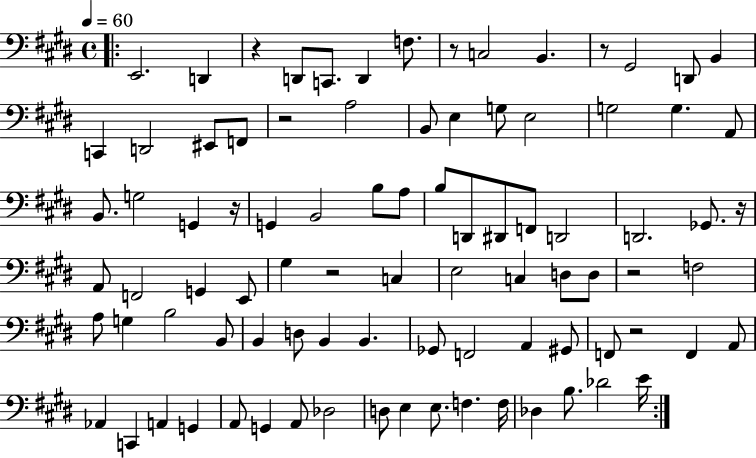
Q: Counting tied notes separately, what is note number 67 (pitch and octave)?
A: G2